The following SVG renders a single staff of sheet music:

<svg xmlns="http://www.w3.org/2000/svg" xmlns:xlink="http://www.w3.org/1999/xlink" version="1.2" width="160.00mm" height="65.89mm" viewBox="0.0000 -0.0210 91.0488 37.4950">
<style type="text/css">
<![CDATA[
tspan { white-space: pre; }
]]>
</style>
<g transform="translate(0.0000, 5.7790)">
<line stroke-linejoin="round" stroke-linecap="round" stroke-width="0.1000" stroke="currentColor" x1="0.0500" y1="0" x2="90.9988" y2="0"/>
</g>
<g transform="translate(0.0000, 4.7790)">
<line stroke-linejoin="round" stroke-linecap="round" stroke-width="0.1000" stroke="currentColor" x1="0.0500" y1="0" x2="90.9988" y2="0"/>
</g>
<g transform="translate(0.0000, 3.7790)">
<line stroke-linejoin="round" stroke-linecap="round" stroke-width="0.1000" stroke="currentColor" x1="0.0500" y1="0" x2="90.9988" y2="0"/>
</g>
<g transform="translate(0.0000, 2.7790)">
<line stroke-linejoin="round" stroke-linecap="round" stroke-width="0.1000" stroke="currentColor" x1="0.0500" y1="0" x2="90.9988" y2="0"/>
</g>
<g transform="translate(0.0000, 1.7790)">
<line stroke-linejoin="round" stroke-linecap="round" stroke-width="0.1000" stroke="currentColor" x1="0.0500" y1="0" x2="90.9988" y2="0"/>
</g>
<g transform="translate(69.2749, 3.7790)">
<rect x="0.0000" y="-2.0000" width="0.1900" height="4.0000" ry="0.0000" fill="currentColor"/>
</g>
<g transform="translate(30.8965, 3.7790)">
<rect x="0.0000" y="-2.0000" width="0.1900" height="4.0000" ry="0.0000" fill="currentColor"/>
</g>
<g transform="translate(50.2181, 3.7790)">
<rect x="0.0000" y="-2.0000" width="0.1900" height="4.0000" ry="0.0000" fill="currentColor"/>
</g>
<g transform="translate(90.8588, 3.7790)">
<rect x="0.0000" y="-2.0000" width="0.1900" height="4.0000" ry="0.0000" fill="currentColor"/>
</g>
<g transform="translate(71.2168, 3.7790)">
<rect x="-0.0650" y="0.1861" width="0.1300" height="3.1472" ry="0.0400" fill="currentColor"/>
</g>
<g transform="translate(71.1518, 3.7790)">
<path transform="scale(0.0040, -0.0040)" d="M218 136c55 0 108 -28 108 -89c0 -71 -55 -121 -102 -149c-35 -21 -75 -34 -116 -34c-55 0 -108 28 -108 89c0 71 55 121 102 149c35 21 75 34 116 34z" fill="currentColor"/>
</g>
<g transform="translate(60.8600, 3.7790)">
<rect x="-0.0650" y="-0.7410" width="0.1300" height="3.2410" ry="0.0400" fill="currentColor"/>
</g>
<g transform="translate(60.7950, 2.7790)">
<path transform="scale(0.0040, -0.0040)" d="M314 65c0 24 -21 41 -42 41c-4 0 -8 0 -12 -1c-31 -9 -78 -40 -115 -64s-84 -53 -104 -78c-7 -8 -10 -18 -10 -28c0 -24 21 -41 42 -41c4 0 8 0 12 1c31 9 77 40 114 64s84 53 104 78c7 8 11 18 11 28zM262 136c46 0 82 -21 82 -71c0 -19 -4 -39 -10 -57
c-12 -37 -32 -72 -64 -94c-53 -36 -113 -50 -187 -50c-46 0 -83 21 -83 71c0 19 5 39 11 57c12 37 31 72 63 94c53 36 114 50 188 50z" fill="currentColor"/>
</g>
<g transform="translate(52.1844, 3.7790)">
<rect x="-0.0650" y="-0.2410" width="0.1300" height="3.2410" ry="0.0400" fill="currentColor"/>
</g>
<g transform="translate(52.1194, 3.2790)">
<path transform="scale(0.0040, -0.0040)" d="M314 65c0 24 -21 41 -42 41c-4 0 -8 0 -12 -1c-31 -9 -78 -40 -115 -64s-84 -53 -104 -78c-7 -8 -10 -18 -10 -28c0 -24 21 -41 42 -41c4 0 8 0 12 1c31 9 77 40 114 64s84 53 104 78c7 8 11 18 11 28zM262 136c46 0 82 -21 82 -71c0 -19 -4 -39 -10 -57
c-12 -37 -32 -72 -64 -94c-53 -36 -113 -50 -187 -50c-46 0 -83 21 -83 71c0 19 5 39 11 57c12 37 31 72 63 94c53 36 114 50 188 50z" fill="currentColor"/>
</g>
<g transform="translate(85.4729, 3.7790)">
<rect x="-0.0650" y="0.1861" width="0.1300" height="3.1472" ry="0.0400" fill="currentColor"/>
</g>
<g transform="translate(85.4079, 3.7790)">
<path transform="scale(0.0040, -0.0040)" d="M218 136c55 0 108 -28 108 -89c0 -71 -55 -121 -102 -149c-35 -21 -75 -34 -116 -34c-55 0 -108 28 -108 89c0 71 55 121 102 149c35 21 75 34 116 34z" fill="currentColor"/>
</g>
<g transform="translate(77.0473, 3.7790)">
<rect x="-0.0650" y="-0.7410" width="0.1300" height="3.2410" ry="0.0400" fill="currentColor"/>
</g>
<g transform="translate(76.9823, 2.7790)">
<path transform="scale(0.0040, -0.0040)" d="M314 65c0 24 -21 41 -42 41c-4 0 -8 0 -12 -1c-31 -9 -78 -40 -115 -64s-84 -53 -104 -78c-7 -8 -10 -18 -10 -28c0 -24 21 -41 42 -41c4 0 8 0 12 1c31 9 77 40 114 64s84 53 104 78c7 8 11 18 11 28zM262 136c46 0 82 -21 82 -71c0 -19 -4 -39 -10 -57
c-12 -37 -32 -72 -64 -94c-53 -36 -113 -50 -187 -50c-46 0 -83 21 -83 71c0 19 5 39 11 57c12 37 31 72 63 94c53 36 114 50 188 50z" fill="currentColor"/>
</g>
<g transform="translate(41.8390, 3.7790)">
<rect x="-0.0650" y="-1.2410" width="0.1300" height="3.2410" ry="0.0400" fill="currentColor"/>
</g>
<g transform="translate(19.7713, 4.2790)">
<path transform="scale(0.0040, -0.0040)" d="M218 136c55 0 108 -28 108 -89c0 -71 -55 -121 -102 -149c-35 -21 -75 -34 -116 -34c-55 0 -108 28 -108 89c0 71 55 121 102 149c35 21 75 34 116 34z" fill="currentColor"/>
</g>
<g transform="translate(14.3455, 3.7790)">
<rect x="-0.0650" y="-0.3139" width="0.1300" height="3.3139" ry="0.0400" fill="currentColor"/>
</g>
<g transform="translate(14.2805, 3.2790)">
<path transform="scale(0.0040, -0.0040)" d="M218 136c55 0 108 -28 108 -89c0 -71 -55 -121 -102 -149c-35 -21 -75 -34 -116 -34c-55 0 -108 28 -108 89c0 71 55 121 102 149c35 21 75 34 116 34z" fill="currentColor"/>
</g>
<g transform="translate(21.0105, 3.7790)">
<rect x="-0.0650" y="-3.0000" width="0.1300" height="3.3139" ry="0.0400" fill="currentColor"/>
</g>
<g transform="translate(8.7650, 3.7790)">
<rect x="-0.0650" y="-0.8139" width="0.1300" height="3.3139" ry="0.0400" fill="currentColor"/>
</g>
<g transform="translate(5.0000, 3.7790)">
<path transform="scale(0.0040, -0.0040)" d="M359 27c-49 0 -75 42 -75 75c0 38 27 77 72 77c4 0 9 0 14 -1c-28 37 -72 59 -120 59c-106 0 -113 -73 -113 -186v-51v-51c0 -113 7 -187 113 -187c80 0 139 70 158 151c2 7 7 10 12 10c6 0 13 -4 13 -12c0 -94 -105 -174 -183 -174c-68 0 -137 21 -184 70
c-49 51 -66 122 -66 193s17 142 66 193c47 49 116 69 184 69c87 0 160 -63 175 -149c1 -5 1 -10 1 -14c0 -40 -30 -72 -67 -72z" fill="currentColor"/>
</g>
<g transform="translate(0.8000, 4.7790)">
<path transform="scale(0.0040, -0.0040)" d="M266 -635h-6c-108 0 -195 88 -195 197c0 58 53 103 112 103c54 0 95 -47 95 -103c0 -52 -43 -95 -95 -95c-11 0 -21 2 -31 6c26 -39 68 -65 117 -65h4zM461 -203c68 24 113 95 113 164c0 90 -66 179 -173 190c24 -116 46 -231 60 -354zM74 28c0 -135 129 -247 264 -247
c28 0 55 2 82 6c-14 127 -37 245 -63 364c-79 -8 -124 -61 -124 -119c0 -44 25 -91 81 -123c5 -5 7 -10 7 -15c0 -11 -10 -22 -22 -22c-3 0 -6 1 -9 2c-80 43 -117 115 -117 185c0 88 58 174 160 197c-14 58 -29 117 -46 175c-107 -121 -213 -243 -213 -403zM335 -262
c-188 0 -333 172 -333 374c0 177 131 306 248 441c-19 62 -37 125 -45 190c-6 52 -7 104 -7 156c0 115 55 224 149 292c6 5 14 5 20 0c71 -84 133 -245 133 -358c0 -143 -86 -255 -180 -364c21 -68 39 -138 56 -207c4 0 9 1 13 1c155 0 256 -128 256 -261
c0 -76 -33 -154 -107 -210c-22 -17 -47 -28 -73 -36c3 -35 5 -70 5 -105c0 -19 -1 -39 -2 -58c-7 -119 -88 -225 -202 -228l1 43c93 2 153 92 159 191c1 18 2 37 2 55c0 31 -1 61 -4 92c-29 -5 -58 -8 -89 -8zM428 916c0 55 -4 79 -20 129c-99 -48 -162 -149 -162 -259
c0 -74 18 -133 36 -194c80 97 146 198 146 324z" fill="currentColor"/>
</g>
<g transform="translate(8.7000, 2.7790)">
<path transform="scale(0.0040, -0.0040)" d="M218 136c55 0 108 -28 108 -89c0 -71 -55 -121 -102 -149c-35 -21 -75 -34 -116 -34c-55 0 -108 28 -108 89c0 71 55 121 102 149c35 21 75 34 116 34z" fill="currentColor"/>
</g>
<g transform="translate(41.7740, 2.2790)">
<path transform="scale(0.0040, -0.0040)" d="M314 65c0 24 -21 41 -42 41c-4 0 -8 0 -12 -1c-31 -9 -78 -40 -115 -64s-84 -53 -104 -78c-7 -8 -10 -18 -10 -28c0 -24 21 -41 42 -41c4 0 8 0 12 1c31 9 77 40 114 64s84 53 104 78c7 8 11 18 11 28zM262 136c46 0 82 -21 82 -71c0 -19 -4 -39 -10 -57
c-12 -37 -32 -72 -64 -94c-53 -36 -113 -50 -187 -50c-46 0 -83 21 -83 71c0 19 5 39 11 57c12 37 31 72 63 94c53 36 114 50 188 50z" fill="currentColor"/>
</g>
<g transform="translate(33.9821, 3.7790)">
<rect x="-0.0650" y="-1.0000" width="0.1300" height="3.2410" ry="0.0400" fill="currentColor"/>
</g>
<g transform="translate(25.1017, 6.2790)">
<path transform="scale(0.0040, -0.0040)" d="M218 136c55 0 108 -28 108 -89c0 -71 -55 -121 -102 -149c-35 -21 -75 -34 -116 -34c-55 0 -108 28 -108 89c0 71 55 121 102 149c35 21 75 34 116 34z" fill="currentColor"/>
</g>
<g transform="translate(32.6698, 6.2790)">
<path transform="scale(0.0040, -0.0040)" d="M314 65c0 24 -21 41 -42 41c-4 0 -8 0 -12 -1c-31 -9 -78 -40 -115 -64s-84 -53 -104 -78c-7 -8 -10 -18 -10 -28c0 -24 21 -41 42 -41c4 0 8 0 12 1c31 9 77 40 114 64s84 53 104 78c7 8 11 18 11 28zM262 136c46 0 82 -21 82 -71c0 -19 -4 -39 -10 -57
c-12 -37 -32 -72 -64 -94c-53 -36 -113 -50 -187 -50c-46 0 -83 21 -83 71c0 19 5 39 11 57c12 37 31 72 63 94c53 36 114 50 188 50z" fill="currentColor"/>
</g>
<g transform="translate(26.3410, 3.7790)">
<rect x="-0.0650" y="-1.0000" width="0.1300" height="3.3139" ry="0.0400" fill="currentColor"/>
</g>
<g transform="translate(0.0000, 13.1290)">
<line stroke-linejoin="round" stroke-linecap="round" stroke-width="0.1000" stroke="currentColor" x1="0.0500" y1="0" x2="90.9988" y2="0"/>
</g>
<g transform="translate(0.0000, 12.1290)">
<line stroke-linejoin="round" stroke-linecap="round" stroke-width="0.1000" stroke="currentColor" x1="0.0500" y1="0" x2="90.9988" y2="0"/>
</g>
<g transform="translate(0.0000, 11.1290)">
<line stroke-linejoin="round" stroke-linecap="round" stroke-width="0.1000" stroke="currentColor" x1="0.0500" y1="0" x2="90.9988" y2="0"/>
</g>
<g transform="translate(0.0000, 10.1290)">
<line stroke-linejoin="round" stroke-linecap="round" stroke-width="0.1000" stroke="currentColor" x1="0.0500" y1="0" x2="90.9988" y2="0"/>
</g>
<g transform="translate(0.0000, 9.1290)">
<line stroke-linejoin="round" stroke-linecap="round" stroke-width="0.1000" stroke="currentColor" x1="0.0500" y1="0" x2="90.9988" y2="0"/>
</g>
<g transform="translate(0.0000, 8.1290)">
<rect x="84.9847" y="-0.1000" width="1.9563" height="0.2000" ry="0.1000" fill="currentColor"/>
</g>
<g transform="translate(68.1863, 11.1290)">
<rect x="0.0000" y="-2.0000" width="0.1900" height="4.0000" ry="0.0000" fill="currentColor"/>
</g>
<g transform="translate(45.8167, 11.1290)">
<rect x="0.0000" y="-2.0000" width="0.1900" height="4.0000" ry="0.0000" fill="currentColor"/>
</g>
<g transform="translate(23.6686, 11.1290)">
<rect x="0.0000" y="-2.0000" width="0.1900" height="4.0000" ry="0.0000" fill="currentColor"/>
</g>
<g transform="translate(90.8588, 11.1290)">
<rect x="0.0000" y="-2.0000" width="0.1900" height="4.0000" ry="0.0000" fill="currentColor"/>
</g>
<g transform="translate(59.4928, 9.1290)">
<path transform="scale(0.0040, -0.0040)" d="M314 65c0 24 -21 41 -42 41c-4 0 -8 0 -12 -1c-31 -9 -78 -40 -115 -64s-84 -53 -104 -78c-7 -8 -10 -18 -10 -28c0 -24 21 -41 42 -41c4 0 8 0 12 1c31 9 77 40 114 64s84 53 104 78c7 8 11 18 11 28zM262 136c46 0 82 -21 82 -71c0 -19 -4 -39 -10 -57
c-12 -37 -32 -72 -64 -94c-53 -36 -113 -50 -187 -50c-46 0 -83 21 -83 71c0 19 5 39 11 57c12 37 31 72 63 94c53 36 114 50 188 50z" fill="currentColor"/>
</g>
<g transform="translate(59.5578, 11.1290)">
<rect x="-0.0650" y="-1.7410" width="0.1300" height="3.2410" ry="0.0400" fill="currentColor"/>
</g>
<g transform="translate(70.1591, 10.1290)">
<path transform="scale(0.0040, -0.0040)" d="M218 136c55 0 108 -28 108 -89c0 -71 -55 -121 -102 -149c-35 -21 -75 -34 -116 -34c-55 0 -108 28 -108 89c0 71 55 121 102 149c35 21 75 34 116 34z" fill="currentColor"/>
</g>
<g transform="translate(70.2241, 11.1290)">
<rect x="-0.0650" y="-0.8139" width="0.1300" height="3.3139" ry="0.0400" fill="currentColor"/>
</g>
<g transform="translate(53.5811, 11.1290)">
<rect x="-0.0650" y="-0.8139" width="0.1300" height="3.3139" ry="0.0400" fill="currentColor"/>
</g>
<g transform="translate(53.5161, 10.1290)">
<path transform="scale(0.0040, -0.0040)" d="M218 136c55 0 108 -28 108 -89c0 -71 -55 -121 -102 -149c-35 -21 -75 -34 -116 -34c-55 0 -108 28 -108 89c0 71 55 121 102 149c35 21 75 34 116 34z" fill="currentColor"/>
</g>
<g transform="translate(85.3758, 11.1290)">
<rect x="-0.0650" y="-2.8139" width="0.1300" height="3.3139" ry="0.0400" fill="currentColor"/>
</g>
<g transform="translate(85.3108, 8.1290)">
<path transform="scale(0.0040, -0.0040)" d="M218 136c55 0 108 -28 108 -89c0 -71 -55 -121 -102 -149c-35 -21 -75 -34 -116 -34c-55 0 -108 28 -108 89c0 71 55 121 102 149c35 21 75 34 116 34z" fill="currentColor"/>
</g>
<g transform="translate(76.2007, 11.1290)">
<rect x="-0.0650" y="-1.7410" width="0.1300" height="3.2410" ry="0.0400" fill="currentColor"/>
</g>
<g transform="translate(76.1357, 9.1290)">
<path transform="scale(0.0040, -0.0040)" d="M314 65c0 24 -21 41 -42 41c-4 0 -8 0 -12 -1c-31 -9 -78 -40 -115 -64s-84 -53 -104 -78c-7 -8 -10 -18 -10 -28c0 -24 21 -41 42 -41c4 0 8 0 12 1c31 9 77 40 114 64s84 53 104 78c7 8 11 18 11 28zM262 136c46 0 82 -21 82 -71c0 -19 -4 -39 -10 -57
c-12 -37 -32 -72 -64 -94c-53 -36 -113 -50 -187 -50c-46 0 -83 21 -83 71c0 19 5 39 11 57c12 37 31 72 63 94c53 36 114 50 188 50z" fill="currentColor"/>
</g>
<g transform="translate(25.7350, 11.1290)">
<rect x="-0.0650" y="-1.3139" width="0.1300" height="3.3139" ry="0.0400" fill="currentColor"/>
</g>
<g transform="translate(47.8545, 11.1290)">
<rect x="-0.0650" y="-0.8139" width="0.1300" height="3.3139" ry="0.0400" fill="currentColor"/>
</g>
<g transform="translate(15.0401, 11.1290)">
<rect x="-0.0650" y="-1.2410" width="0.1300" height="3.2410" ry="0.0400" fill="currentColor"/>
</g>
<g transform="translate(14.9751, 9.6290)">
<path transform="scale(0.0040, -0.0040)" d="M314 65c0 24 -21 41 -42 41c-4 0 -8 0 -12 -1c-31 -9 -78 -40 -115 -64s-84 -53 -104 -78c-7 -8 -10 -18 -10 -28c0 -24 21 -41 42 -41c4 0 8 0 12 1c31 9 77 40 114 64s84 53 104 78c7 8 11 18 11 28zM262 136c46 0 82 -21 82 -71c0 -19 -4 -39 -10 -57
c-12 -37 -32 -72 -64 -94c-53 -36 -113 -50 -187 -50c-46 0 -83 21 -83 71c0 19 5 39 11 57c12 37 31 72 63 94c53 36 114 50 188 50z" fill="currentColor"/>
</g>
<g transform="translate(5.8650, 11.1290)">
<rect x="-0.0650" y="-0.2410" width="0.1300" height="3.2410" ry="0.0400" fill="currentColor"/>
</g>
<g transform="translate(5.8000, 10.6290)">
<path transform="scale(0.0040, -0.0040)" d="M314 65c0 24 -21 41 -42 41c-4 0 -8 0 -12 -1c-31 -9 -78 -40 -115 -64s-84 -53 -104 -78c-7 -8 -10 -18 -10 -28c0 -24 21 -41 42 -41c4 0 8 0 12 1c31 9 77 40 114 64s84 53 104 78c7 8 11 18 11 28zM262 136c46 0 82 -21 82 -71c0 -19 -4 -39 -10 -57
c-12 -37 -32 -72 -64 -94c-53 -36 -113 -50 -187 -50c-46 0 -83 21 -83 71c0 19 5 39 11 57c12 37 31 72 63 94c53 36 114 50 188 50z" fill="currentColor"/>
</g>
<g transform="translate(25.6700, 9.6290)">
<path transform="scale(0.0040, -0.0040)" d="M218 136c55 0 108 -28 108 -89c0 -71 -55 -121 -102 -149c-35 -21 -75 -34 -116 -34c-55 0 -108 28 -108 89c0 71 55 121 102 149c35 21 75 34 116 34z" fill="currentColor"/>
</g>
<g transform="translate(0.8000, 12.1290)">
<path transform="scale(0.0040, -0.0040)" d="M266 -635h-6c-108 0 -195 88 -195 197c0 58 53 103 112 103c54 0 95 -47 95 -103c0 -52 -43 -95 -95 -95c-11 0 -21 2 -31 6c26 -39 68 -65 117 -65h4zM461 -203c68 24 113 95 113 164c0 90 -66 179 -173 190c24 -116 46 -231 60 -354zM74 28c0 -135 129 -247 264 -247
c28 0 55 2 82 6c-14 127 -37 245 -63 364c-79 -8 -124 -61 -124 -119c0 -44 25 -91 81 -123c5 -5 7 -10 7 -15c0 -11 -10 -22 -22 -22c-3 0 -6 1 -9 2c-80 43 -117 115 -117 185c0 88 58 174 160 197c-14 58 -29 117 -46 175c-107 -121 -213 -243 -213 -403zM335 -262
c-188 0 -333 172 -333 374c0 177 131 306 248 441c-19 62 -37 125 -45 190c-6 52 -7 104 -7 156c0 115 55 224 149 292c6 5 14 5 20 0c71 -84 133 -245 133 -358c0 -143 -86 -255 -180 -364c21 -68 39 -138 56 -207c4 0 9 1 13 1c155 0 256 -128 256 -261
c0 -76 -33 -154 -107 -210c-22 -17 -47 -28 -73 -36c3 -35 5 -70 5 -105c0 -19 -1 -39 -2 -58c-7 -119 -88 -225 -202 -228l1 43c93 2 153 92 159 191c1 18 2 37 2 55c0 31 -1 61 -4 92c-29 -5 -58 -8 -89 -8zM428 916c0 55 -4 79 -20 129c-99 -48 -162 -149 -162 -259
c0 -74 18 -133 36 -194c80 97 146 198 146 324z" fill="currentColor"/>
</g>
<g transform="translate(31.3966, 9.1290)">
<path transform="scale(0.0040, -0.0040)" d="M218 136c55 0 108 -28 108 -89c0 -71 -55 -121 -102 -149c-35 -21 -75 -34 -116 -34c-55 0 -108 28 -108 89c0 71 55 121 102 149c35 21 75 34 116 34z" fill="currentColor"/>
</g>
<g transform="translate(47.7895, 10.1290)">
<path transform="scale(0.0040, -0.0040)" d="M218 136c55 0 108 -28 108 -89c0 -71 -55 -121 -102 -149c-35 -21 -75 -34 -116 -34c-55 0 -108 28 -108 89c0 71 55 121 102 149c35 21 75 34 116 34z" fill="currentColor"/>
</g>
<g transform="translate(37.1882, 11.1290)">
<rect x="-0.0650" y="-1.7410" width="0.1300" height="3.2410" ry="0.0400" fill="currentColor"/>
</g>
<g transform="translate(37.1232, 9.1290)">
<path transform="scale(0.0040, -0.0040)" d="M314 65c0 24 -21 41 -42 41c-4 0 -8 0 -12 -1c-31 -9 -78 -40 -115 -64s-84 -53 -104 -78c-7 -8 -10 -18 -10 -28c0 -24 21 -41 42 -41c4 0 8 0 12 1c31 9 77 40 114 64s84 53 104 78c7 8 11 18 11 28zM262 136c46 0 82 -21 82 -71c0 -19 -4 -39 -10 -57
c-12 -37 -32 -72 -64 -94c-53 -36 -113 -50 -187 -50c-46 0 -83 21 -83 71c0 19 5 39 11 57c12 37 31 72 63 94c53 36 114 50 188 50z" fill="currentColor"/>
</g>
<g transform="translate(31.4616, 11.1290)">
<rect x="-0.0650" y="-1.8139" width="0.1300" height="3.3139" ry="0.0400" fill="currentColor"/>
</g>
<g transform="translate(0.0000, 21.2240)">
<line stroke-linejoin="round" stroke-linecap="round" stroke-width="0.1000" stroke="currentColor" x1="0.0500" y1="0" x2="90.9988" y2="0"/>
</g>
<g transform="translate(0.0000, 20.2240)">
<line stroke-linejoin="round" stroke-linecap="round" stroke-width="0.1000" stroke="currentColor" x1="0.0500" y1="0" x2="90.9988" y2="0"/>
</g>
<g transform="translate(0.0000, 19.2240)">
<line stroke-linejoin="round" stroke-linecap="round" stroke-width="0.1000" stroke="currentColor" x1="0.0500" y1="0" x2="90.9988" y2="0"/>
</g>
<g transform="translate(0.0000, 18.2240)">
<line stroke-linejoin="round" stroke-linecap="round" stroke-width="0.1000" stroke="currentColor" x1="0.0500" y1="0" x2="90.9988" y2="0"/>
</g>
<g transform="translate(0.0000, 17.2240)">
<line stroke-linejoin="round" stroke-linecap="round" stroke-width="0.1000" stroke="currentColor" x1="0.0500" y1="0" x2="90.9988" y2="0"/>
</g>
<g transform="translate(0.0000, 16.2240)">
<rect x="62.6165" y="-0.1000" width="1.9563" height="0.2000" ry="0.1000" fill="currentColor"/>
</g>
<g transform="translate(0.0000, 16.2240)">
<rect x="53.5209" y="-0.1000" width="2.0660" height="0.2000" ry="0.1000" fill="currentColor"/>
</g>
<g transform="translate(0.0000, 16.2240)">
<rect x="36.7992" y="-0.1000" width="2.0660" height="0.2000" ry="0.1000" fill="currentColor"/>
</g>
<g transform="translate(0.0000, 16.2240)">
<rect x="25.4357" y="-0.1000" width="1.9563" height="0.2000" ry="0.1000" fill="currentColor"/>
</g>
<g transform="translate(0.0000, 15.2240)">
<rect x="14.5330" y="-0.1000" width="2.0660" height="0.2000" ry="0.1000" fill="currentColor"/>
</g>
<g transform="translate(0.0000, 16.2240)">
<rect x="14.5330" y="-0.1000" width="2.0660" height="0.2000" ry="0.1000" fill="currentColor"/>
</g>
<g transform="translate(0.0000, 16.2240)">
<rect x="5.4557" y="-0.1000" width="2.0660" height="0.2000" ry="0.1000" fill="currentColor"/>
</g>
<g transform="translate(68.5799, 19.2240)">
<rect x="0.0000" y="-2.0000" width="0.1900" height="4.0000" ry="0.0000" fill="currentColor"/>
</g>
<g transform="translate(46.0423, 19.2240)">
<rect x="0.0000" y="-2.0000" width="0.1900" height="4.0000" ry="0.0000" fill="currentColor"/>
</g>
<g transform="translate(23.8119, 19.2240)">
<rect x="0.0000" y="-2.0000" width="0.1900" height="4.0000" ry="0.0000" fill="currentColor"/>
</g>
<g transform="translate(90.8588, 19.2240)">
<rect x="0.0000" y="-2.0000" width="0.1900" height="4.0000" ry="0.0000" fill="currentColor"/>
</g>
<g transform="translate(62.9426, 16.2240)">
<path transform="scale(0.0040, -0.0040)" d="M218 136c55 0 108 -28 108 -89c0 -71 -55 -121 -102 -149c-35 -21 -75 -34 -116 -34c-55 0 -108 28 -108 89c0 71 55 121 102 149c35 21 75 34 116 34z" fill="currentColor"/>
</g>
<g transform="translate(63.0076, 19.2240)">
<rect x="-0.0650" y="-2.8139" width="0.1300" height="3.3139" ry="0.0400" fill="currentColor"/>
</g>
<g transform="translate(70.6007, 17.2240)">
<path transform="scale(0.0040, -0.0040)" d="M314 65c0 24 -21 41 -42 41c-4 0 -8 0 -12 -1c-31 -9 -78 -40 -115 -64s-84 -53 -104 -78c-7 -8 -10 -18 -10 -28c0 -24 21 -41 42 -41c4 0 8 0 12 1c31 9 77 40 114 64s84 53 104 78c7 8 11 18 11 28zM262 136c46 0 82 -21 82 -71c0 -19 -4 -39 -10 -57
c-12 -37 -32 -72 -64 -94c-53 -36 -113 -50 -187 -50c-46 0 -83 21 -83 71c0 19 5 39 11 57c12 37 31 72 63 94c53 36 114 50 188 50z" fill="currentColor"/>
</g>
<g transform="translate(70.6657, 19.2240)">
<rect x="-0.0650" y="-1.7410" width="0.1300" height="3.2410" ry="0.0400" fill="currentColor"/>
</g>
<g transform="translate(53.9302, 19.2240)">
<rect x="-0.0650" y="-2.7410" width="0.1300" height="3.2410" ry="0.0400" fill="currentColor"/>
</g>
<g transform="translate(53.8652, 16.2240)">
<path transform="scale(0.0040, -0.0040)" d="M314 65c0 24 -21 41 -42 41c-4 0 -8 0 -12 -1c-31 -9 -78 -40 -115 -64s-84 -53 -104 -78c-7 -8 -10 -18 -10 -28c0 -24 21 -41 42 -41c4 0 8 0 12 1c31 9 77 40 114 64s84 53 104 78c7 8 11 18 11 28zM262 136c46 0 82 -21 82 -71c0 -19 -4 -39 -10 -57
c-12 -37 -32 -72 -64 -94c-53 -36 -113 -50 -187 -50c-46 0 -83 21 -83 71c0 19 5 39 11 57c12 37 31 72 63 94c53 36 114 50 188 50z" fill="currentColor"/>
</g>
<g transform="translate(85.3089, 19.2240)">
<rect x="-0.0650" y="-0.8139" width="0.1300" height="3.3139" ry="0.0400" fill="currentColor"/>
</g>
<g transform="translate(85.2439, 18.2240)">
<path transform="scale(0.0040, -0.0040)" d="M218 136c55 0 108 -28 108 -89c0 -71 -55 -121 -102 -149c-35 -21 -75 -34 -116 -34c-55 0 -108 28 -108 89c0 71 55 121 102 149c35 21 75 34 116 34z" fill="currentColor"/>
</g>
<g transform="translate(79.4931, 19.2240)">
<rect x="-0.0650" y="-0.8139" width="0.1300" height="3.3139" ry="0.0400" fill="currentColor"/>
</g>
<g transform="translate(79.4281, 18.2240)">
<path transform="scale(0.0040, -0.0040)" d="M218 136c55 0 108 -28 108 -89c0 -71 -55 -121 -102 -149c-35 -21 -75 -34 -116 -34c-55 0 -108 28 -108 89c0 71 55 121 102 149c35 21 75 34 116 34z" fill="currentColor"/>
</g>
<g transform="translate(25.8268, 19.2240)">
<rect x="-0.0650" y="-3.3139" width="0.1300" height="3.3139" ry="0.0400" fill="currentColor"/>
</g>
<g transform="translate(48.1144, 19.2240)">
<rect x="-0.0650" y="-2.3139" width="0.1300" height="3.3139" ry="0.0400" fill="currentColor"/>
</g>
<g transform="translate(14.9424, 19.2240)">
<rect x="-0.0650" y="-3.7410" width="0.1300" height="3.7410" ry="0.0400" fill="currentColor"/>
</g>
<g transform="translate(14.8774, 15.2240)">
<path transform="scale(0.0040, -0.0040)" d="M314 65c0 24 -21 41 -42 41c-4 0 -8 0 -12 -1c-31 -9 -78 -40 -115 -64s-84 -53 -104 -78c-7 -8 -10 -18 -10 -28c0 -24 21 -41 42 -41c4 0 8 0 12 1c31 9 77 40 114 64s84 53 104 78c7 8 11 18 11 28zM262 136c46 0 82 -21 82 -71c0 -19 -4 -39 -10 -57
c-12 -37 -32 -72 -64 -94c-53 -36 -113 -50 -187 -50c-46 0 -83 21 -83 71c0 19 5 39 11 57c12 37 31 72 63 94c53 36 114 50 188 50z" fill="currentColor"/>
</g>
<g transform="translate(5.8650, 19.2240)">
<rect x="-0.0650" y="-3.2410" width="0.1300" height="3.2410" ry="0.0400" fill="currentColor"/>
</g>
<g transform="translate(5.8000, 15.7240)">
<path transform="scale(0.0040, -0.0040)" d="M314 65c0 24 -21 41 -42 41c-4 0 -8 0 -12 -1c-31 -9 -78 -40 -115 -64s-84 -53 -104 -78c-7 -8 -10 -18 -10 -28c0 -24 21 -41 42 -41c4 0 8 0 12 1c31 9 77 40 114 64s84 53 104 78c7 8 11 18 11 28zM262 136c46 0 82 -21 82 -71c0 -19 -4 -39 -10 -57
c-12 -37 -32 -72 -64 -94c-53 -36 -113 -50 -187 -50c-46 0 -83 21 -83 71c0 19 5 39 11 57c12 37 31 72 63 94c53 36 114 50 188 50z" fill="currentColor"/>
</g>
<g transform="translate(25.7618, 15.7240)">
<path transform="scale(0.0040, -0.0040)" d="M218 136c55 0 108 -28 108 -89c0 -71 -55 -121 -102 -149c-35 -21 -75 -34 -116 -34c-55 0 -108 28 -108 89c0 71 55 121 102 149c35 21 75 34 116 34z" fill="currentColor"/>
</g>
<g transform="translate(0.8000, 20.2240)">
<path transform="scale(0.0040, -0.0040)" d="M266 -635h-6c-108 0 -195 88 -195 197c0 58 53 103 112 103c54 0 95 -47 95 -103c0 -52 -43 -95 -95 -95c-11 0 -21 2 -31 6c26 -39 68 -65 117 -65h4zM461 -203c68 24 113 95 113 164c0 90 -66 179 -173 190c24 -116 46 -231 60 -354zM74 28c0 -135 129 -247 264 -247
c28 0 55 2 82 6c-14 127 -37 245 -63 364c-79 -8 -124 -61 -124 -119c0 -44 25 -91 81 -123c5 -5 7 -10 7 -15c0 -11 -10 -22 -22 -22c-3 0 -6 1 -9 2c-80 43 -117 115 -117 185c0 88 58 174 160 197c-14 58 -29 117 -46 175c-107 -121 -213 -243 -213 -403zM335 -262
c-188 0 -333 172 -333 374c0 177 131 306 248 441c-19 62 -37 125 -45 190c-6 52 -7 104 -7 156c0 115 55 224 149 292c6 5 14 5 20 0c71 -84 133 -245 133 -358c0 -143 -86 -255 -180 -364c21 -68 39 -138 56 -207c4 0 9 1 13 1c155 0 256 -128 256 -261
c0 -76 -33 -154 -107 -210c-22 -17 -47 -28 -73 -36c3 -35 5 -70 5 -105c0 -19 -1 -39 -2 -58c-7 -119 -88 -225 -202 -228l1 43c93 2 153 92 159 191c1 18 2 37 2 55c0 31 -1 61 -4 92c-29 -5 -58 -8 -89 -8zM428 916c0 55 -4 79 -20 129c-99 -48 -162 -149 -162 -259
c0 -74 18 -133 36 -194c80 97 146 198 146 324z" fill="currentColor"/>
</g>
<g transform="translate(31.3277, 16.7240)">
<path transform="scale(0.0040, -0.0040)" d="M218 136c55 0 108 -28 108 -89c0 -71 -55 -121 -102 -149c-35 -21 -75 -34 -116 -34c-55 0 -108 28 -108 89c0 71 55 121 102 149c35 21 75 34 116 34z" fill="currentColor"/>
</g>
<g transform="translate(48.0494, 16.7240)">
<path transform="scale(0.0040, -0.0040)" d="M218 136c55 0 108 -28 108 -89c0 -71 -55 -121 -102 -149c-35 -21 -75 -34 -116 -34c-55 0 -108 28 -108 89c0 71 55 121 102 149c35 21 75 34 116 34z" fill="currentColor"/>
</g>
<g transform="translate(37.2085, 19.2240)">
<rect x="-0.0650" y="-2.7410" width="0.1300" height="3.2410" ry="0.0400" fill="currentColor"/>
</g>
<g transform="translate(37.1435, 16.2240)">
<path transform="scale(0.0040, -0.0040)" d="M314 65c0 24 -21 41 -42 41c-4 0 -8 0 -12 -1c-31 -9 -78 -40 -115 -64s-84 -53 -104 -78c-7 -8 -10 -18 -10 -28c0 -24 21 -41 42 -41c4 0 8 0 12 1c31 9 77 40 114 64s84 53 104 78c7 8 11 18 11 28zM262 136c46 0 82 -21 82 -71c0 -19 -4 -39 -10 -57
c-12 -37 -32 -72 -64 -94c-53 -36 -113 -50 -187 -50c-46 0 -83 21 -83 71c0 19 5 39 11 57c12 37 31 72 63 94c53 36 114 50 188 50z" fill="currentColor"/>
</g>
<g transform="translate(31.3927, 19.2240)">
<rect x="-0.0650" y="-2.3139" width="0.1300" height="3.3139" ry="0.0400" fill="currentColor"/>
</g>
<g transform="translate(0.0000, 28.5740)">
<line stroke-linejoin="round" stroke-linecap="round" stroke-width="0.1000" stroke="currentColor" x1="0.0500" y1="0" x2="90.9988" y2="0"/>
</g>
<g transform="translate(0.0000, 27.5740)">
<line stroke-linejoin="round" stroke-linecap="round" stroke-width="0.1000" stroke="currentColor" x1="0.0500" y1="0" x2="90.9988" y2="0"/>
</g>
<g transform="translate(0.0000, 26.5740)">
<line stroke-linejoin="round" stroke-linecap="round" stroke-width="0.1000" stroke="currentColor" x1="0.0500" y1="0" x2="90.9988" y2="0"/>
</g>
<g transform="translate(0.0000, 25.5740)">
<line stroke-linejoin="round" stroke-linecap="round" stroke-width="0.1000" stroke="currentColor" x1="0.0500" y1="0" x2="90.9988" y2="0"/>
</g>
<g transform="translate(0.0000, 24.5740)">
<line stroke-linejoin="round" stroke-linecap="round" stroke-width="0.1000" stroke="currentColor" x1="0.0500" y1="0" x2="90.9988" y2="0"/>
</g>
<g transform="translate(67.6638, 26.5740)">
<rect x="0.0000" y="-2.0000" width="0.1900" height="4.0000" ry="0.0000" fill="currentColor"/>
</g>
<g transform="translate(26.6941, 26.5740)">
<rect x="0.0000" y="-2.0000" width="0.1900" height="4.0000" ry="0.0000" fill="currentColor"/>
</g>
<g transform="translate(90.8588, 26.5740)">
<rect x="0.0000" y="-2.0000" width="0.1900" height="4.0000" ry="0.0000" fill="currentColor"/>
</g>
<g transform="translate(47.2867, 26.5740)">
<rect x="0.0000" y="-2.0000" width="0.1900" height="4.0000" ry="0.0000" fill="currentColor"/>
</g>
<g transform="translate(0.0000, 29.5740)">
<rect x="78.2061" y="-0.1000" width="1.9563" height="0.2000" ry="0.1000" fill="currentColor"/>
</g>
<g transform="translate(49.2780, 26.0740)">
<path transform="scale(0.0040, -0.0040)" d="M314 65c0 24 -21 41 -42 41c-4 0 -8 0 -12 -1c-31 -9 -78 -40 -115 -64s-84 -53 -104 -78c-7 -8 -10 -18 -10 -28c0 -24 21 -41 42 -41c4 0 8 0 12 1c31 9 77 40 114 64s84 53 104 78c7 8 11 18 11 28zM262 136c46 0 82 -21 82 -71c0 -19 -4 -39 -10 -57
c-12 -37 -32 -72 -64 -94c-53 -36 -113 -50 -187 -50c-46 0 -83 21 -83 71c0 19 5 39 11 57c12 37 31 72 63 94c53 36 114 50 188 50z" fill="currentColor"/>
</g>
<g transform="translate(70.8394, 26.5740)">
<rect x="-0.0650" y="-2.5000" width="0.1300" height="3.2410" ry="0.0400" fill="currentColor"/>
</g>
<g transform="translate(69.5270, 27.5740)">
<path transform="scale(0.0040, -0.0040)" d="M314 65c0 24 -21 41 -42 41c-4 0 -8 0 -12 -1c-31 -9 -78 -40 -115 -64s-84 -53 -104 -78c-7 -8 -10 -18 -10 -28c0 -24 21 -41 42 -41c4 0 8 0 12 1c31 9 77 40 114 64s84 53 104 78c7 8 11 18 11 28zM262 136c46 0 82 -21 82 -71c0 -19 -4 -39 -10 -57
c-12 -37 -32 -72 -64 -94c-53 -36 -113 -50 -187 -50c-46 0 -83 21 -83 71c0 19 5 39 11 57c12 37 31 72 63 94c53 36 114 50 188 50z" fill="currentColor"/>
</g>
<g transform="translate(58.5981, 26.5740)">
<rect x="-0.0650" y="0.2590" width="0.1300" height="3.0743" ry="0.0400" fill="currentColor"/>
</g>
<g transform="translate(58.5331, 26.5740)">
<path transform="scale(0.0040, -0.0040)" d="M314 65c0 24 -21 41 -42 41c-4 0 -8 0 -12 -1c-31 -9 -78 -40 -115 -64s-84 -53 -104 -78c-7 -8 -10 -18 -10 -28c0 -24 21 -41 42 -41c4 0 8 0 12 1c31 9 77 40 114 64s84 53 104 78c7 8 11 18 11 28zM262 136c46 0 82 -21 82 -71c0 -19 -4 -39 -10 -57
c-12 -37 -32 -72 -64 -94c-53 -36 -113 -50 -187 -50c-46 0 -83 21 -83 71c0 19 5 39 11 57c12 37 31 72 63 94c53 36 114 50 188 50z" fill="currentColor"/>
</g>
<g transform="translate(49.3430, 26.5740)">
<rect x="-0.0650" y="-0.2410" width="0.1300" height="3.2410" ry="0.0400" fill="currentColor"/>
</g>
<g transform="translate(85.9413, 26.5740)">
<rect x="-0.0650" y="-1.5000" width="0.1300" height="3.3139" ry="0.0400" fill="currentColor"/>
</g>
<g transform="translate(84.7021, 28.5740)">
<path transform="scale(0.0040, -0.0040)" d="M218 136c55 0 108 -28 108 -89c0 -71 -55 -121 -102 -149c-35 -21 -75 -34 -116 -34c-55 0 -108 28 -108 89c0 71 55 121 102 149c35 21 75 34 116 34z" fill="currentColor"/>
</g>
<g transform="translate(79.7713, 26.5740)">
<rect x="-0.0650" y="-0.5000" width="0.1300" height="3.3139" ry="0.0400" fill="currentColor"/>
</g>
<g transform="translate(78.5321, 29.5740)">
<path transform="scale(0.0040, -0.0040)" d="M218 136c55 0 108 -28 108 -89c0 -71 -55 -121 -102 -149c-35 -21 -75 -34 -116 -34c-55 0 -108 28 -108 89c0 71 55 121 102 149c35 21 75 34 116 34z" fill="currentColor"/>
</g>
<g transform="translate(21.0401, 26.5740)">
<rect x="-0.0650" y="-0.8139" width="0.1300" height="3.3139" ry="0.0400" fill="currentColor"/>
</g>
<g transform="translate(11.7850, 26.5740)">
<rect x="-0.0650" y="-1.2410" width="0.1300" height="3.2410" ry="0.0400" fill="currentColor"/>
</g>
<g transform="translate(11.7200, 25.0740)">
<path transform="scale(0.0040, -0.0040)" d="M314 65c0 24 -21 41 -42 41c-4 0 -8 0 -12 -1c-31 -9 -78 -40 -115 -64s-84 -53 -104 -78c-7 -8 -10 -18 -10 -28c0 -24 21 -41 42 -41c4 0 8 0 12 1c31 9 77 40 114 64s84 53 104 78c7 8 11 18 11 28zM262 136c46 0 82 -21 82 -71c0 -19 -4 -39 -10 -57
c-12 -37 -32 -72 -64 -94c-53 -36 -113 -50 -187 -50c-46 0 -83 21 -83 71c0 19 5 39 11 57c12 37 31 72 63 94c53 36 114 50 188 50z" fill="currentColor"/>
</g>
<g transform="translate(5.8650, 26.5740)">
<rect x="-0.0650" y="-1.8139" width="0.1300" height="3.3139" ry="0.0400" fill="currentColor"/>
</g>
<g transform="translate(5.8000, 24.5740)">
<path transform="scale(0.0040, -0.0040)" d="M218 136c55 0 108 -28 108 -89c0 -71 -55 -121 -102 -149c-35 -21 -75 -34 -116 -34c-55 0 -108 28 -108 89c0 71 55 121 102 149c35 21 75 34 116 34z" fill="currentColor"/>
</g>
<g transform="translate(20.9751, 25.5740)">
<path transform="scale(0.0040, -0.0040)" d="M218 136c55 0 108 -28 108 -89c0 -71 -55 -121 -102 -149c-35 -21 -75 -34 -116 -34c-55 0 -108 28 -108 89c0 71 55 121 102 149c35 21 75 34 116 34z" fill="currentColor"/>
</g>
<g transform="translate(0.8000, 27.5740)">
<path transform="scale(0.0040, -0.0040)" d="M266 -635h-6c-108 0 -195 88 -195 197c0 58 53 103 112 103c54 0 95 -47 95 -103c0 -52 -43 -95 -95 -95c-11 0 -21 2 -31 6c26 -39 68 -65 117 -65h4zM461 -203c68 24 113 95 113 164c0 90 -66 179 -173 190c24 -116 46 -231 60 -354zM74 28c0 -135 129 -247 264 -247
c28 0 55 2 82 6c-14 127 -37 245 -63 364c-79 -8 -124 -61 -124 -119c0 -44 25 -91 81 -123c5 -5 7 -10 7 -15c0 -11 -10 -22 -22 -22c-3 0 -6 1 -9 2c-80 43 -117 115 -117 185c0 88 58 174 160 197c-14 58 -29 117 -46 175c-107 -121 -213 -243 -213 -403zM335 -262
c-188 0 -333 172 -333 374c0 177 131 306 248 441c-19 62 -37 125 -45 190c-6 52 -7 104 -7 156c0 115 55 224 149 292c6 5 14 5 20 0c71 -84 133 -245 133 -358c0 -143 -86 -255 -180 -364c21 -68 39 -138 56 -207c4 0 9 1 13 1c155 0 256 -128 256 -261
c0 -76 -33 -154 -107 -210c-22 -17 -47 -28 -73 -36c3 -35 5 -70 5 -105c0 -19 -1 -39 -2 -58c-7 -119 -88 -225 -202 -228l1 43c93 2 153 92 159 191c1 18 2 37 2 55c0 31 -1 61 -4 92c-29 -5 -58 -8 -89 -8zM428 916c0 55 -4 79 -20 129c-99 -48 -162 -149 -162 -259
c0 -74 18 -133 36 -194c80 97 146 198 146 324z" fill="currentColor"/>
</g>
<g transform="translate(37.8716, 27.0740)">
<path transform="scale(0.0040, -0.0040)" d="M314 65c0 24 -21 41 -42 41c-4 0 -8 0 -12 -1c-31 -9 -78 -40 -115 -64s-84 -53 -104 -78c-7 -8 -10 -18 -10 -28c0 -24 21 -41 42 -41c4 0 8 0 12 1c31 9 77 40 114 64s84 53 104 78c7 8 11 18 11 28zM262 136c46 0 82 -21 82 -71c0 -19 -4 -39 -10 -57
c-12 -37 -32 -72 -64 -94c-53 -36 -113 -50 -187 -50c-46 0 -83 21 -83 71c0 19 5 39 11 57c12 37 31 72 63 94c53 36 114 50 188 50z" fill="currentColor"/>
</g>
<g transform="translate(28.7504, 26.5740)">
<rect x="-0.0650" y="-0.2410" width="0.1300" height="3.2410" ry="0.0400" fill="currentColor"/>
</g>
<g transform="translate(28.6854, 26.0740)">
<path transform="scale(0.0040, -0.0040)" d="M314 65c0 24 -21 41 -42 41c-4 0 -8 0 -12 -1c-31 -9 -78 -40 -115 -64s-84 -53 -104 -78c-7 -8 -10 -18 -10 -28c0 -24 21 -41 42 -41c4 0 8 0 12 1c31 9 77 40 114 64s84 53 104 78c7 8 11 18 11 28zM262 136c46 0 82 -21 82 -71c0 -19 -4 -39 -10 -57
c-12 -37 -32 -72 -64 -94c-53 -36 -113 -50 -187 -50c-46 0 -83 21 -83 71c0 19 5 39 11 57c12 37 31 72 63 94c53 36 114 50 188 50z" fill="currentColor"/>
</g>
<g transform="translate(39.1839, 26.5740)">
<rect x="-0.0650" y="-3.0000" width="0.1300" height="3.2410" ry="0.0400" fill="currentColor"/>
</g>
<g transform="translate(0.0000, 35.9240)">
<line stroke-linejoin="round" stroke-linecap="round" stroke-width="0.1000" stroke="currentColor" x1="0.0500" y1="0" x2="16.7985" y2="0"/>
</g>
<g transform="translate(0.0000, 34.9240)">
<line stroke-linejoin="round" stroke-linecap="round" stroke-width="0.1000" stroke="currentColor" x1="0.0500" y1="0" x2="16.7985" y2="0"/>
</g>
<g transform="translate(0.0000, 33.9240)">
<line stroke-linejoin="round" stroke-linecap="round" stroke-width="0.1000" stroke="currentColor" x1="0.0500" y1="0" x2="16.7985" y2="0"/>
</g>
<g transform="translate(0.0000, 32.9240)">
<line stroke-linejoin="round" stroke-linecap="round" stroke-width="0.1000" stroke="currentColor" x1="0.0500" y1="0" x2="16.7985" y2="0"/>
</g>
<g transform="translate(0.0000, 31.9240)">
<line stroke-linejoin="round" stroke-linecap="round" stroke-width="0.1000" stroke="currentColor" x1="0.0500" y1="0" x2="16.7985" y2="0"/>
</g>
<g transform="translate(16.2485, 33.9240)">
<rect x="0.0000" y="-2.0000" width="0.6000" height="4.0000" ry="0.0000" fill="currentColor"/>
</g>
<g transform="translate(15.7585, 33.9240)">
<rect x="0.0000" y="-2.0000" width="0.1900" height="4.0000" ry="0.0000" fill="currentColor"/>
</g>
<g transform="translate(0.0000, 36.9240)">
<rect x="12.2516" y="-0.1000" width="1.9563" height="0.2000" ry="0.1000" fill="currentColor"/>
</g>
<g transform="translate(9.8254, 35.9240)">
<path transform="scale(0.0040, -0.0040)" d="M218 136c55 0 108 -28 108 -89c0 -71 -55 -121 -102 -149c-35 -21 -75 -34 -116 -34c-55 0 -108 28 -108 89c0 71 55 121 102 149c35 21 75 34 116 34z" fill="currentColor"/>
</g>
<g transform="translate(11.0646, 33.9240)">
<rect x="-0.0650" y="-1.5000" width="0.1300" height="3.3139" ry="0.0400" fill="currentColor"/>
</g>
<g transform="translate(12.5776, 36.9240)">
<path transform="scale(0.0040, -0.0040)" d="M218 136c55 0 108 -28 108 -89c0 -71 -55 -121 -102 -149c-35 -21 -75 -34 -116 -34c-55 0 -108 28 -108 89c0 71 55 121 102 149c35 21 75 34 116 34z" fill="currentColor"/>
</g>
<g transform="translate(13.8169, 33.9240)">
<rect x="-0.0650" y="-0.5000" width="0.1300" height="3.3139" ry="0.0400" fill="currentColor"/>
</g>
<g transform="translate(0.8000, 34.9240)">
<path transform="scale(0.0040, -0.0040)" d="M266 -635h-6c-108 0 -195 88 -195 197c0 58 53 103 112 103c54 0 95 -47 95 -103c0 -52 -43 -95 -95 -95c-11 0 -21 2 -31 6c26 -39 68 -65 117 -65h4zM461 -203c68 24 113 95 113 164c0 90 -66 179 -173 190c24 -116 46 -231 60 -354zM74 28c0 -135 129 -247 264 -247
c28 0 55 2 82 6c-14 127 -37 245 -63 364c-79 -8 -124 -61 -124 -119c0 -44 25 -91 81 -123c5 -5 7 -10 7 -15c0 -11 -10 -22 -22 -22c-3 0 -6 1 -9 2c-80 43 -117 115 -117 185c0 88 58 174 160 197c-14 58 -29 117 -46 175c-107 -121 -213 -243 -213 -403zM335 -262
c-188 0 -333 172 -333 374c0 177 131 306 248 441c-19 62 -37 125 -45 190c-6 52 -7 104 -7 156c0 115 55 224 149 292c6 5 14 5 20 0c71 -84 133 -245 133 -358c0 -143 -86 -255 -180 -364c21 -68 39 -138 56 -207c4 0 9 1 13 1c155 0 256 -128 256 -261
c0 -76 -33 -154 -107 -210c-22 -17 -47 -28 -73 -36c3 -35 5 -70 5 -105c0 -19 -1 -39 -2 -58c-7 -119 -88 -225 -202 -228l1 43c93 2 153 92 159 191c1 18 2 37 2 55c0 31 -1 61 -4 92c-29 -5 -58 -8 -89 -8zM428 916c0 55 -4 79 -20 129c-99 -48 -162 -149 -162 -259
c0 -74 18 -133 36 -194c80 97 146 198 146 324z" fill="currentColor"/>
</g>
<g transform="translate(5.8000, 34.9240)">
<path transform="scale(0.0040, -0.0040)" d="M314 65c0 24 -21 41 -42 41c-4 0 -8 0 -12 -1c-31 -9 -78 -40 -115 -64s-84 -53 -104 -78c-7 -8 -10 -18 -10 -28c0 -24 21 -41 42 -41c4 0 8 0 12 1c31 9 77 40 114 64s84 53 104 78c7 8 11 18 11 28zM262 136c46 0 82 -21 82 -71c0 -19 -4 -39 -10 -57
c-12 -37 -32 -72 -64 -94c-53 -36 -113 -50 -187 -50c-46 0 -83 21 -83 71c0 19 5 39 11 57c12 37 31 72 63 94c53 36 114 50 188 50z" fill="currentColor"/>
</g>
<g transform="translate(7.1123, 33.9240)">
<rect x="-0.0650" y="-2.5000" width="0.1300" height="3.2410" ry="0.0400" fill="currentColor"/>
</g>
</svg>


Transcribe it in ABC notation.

X:1
T:
M:C
L:1/8
K:C
d2 c2 A2 D2 | D4 e4 | c4 d4 | B2 d4 B2 |
c4 e4 | e2 f2 f4 | d2 d2 f4 | d2 f4 a2 |
b4 c'4 | b2 g2 a4 | g2 a4 a2 | f4 d2 d2 |
f2 e4 d2 | c4 A4 | c4 B4 | G4 C2 E2 |
G4 E2 C2 |]